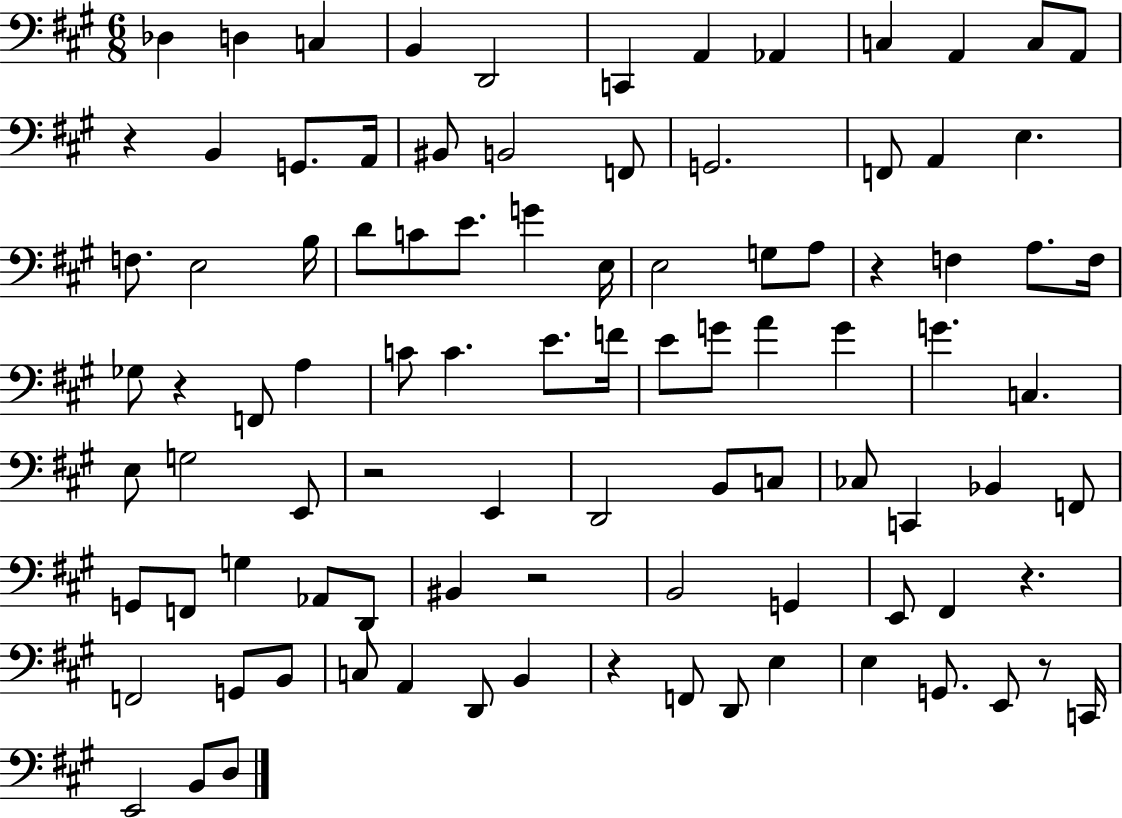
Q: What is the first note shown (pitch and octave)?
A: Db3